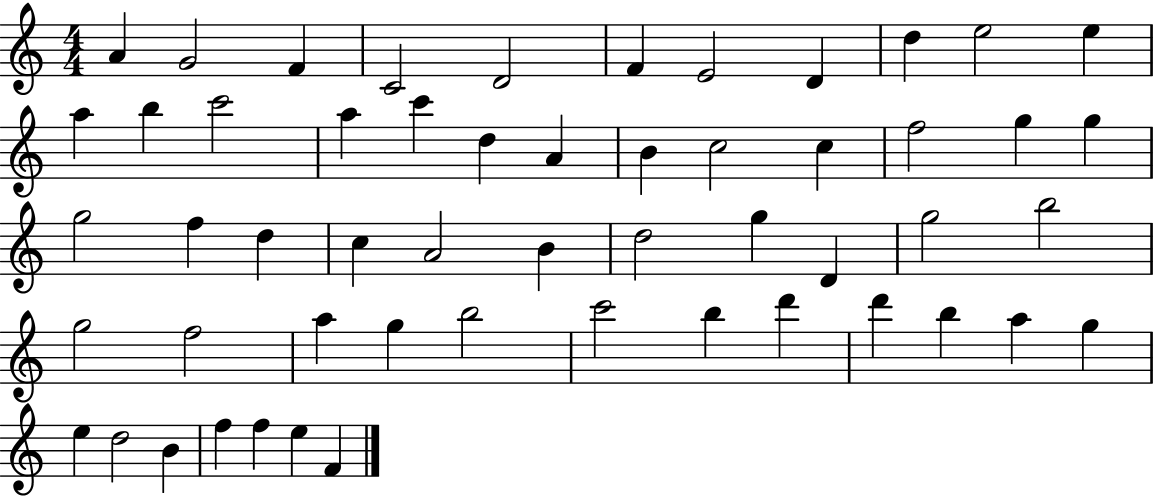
X:1
T:
M:4/4
L:1/8
K:C
A2 G4 F2 | C4 D4 | F2 E4 D2 | d2 e4 e2 |
a2 b2 c'4 | a2 c'2 d2 A2 | B2 c4 c2 | f4 g2 g2 |
g4 f2 d2 | c2 A4 B2 | d4 g2 D2 | g4 b4 |
g4 f4 | a2 g2 b4 | c'4 b2 d'2 | d'2 b2 a2 g2 |
e2 d4 B2 | f2 f2 e2 F2 |]